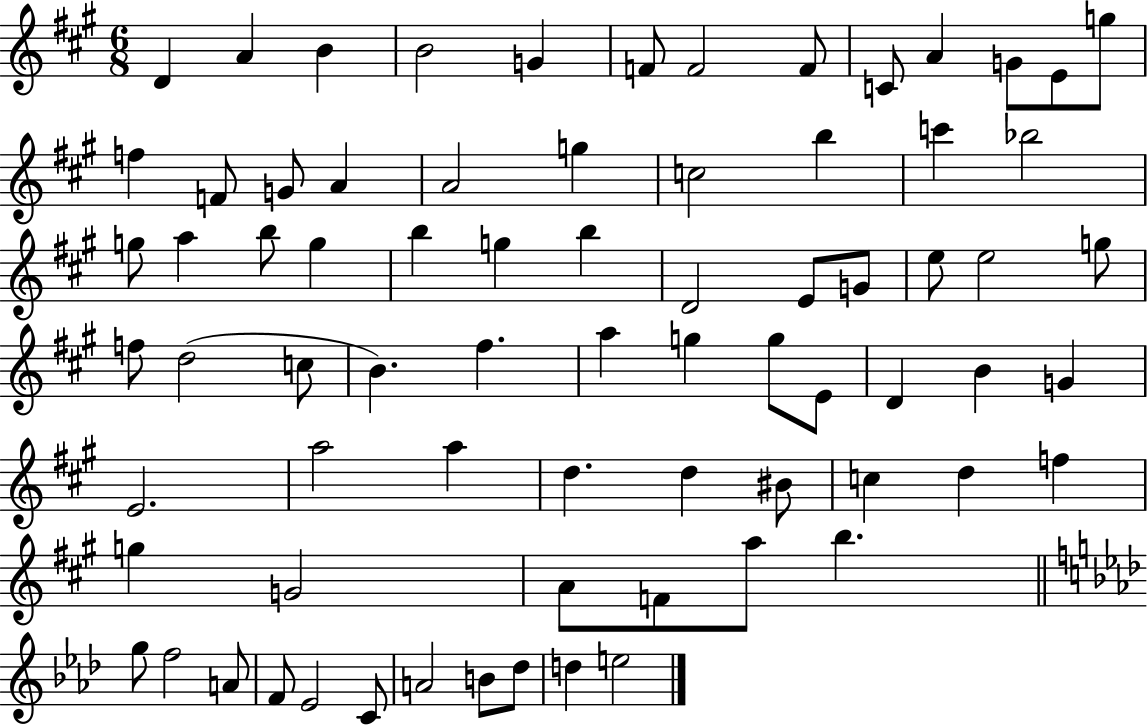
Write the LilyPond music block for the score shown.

{
  \clef treble
  \numericTimeSignature
  \time 6/8
  \key a \major
  d'4 a'4 b'4 | b'2 g'4 | f'8 f'2 f'8 | c'8 a'4 g'8 e'8 g''8 | \break f''4 f'8 g'8 a'4 | a'2 g''4 | c''2 b''4 | c'''4 bes''2 | \break g''8 a''4 b''8 g''4 | b''4 g''4 b''4 | d'2 e'8 g'8 | e''8 e''2 g''8 | \break f''8 d''2( c''8 | b'4.) fis''4. | a''4 g''4 g''8 e'8 | d'4 b'4 g'4 | \break e'2. | a''2 a''4 | d''4. d''4 bis'8 | c''4 d''4 f''4 | \break g''4 g'2 | a'8 f'8 a''8 b''4. | \bar "||" \break \key aes \major g''8 f''2 a'8 | f'8 ees'2 c'8 | a'2 b'8 des''8 | d''4 e''2 | \break \bar "|."
}